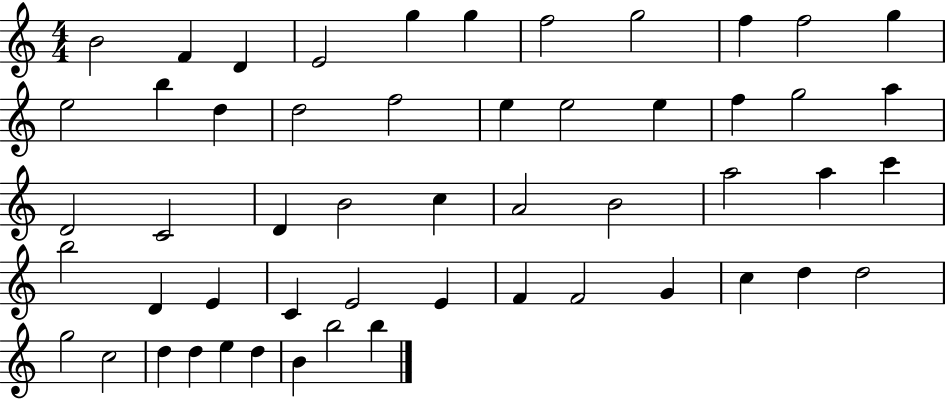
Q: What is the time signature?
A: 4/4